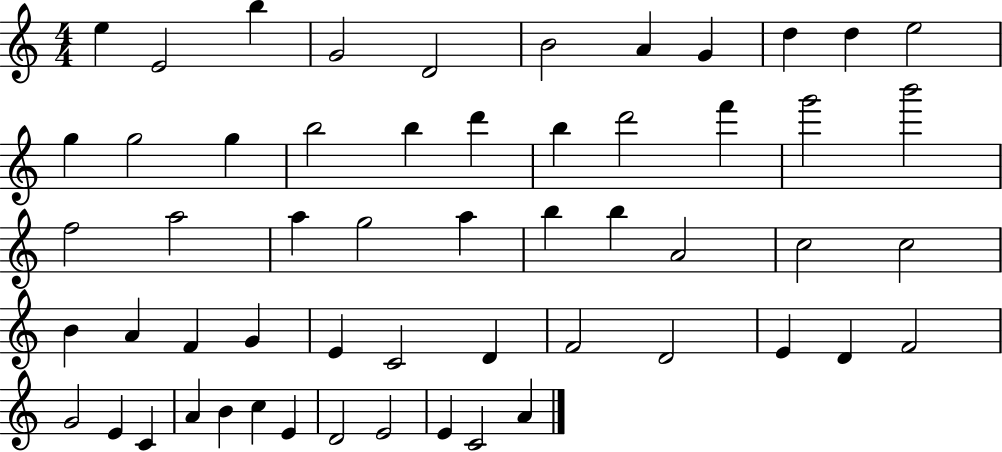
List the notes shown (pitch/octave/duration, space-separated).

E5/q E4/h B5/q G4/h D4/h B4/h A4/q G4/q D5/q D5/q E5/h G5/q G5/h G5/q B5/h B5/q D6/q B5/q D6/h F6/q G6/h B6/h F5/h A5/h A5/q G5/h A5/q B5/q B5/q A4/h C5/h C5/h B4/q A4/q F4/q G4/q E4/q C4/h D4/q F4/h D4/h E4/q D4/q F4/h G4/h E4/q C4/q A4/q B4/q C5/q E4/q D4/h E4/h E4/q C4/h A4/q